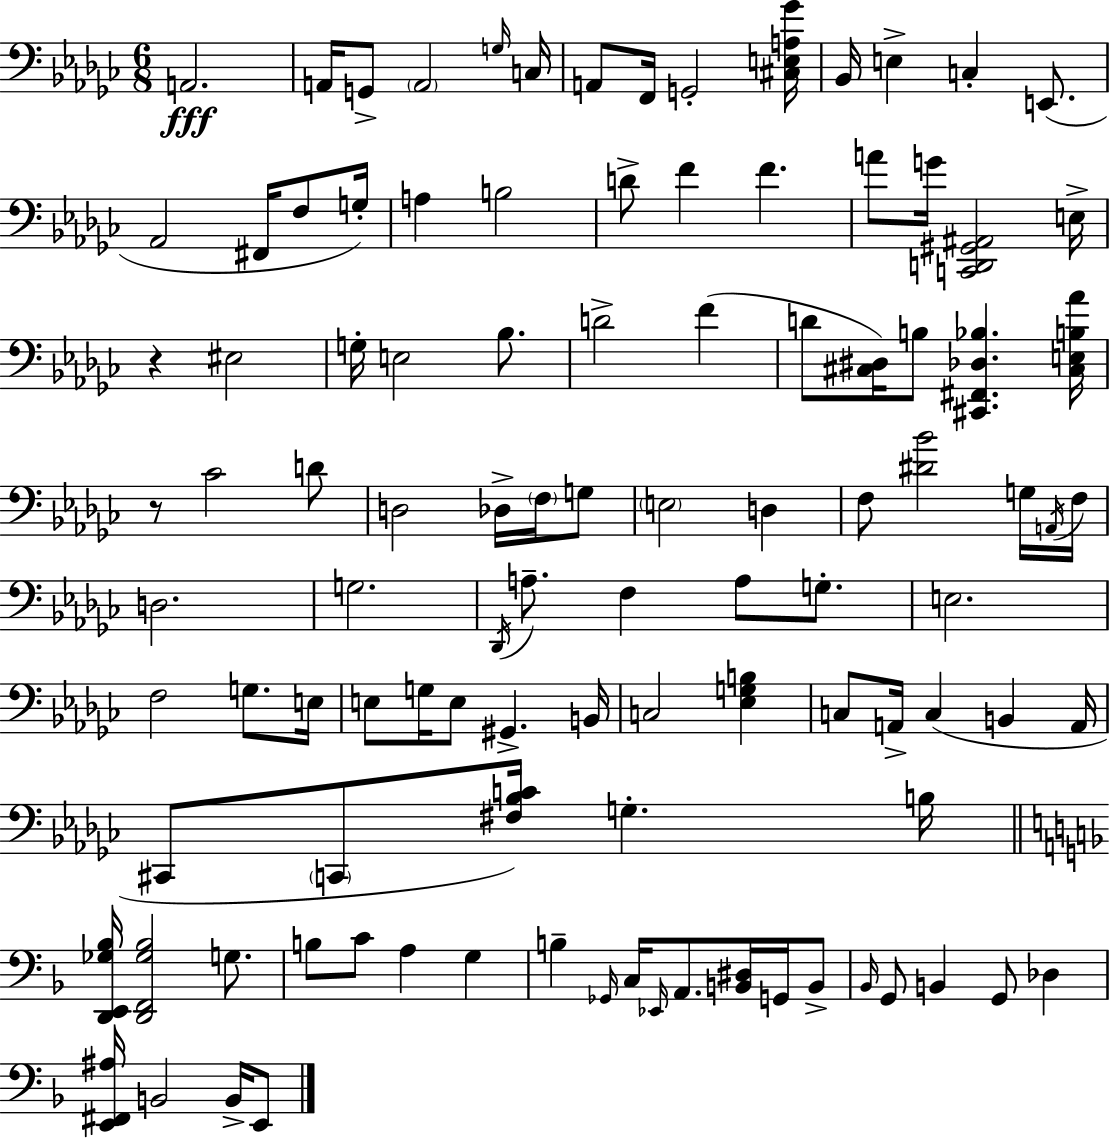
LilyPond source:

{
  \clef bass
  \numericTimeSignature
  \time 6/8
  \key ees \minor
  a,2.\fff | a,16 g,8-> \parenthesize a,2 \grace { g16 } c16 | a,8 f,16 g,2-. <cis e a ges'>16 | bes,16 e4-> c4-. e,8.( | \break aes,2 fis,16 f8 g16-.) | a4 b2 | d'8-> f'4 f'4. | a'8 g'16 <c, d, gis, ais,>2 e16-> | \break r4 eis2 | g16-. e2 bes8. | d'2-> f'4( | d'8 <cis dis>16) b8 <cis, fis, des bes>4. <cis e b aes'>16 | \break r8 ces'2 d'8 | d2 des16-> \parenthesize f16 g8 | \parenthesize e2 d4 | f8 <dis' bes'>2 g16 \acciaccatura { a,16 } f16 | \break d2. | g2. | \acciaccatura { des,16 } a8.-- f4 a8 g8.-. | e2. | \break f2 g8. e16 | e8 g16 e8 gis,4.-> b,16 | c2 <ees g b>4 | c8 a,16-> c4( b,4 a,16 | \break cis,8 \parenthesize c,8 <fis bes c'>16) g4.-. b16 | \bar "||" \break \key d \minor <d, e, ges bes>16 <d, f, ges bes>2 g8. | b8 c'8 a4 g4 | b4-- \grace { ges,16 } c16 \grace { ees,16 } a,8. <b, dis>16 g,16 b,8-> | \grace { bes,16 } g,8 b,4 g,8 des4 | \break <e, fis, ais>16 b,2 b,16-> e,8 | \bar "|."
}